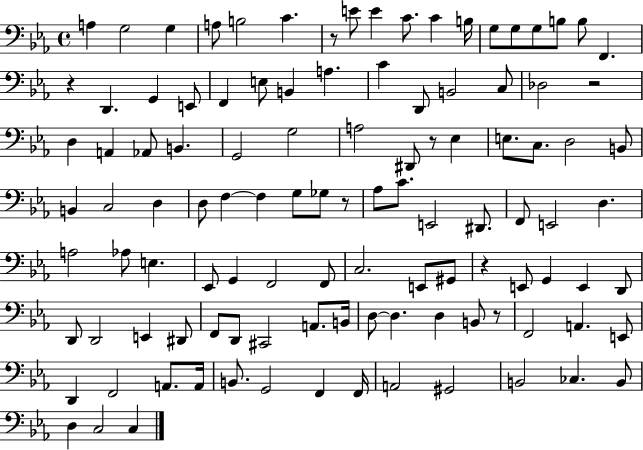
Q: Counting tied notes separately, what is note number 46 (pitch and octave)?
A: D3